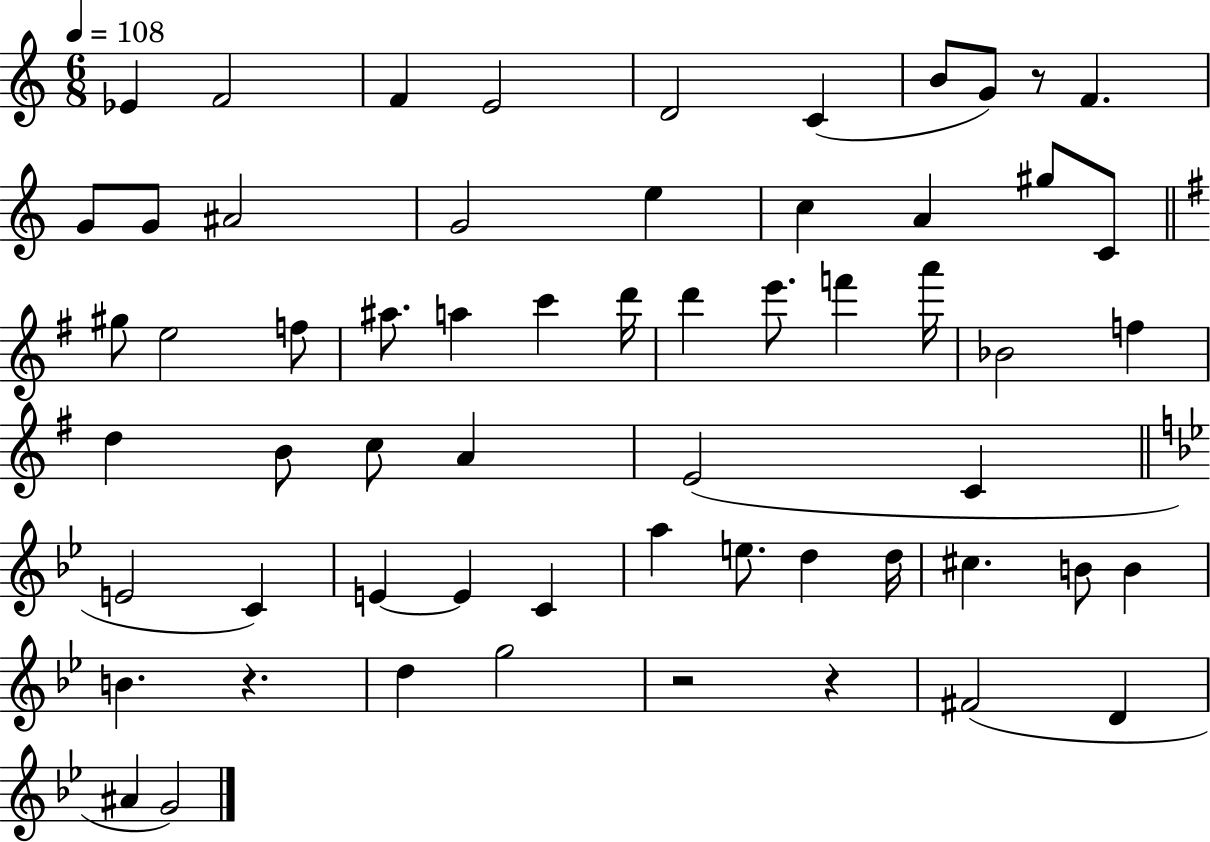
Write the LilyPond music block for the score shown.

{
  \clef treble
  \numericTimeSignature
  \time 6/8
  \key c \major
  \tempo 4 = 108
  ees'4 f'2 | f'4 e'2 | d'2 c'4( | b'8 g'8) r8 f'4. | \break g'8 g'8 ais'2 | g'2 e''4 | c''4 a'4 gis''8 c'8 | \bar "||" \break \key g \major gis''8 e''2 f''8 | ais''8. a''4 c'''4 d'''16 | d'''4 e'''8. f'''4 a'''16 | bes'2 f''4 | \break d''4 b'8 c''8 a'4 | e'2( c'4 | \bar "||" \break \key bes \major e'2 c'4) | e'4~ e'4 c'4 | a''4 e''8. d''4 d''16 | cis''4. b'8 b'4 | \break b'4. r4. | d''4 g''2 | r2 r4 | fis'2( d'4 | \break ais'4 g'2) | \bar "|."
}